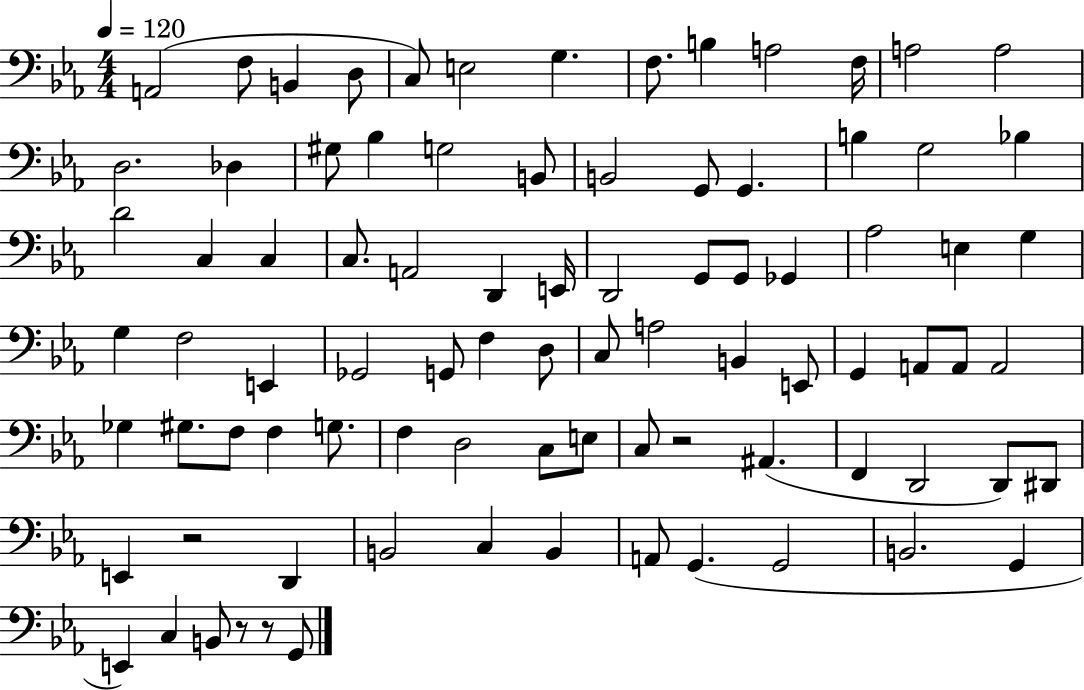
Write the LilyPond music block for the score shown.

{
  \clef bass
  \numericTimeSignature
  \time 4/4
  \key ees \major
  \tempo 4 = 120
  a,2( f8 b,4 d8 | c8) e2 g4. | f8. b4 a2 f16 | a2 a2 | \break d2. des4 | gis8 bes4 g2 b,8 | b,2 g,8 g,4. | b4 g2 bes4 | \break d'2 c4 c4 | c8. a,2 d,4 e,16 | d,2 g,8 g,8 ges,4 | aes2 e4 g4 | \break g4 f2 e,4 | ges,2 g,8 f4 d8 | c8 a2 b,4 e,8 | g,4 a,8 a,8 a,2 | \break ges4 gis8. f8 f4 g8. | f4 d2 c8 e8 | c8 r2 ais,4.( | f,4 d,2 d,8) dis,8 | \break e,4 r2 d,4 | b,2 c4 b,4 | a,8 g,4.( g,2 | b,2. g,4 | \break e,4) c4 b,8 r8 r8 g,8 | \bar "|."
}